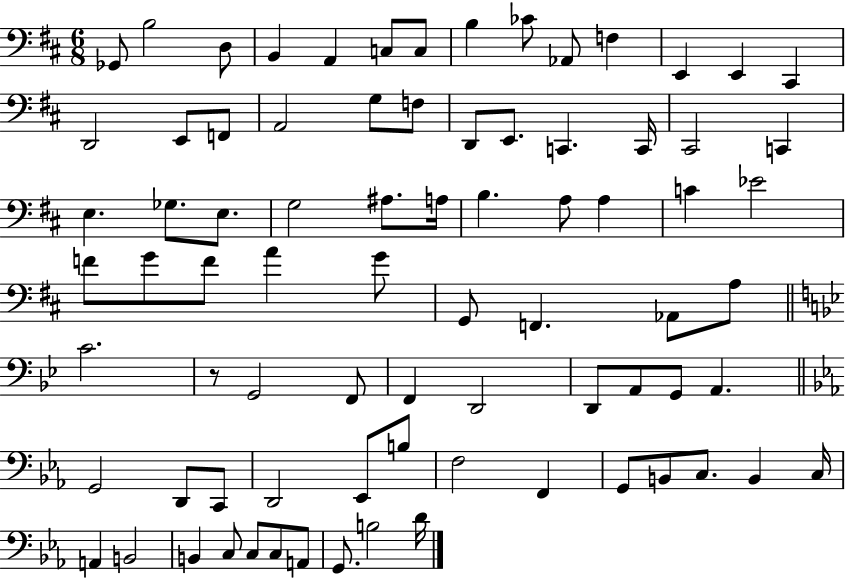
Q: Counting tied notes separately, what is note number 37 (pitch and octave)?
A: Eb4